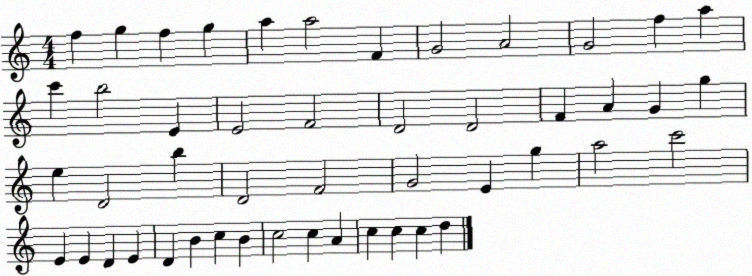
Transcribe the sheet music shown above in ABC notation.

X:1
T:
M:4/4
L:1/8
K:C
f2 g2 f2 g2 | a2 a4 F2 | G4 A4 | G4 f2 a2 |
c'2 b4 E2 | E4 F4 | D4 D4 | F2 A2 G2 g2 |
e2 D4 b2 | D4 F4 | G4 E2 g2 | a4 c'4 |
E2 E2 D2 E2 | D2 B2 c2 B2 | c4 c2 A2 | c2 c2 c2 d2 |]